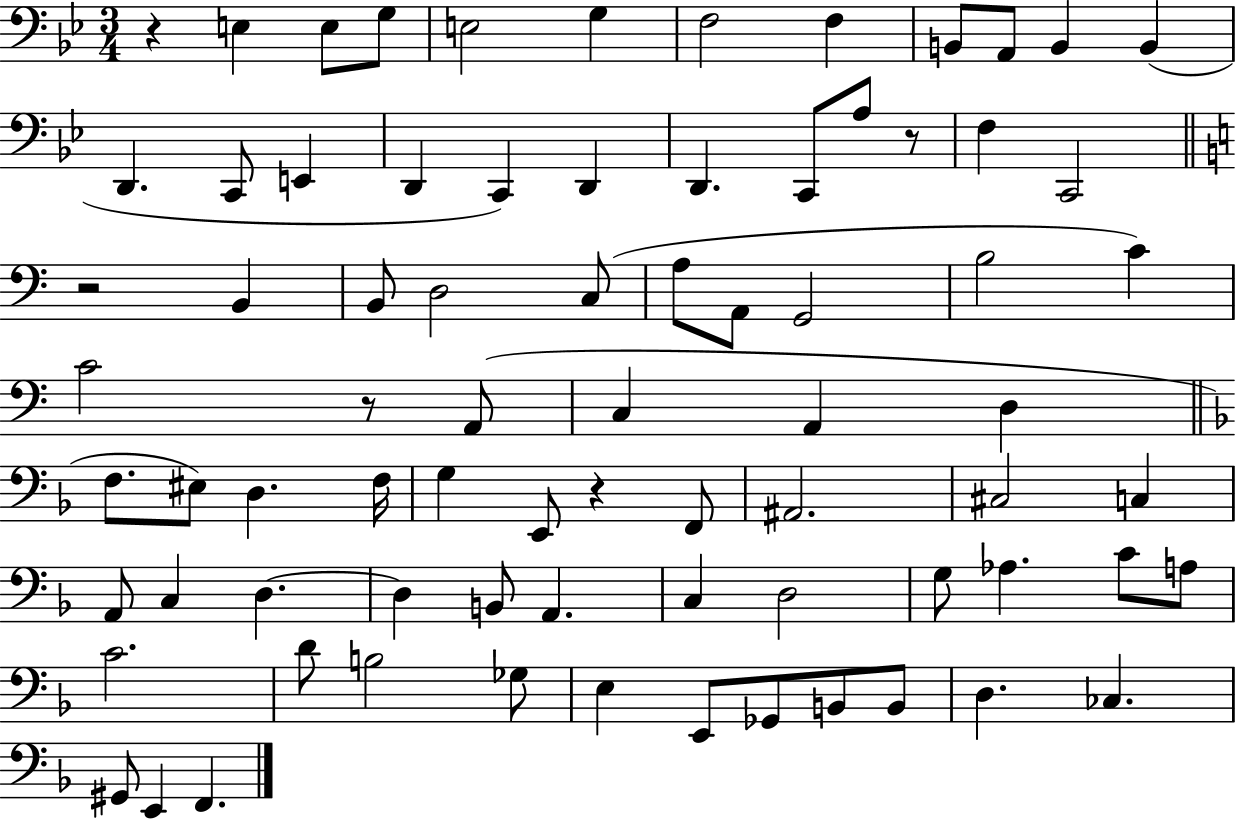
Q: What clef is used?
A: bass